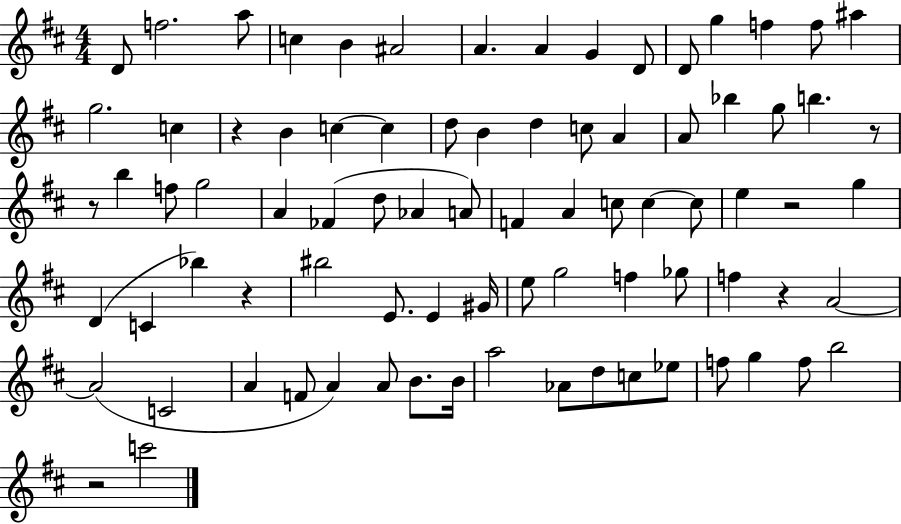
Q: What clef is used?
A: treble